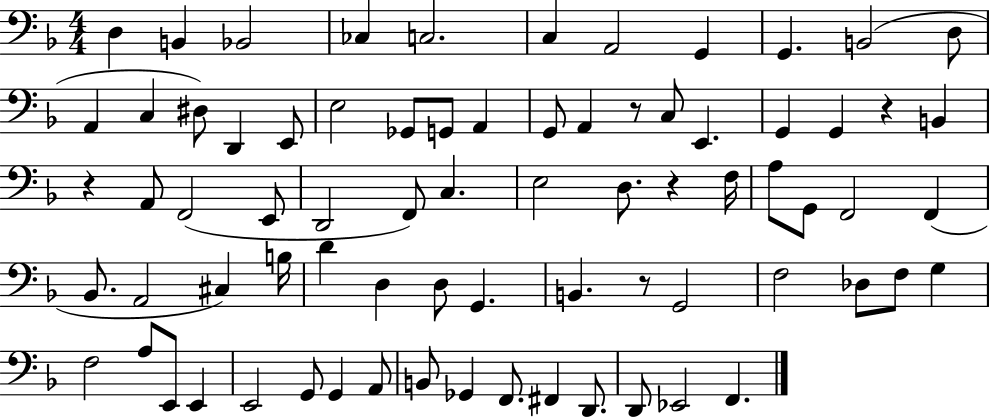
D3/q B2/q Bb2/h Cb3/q C3/h. C3/q A2/h G2/q G2/q. B2/h D3/e A2/q C3/q D#3/e D2/q E2/e E3/h Gb2/e G2/e A2/q G2/e A2/q R/e C3/e E2/q. G2/q G2/q R/q B2/q R/q A2/e F2/h E2/e D2/h F2/e C3/q. E3/h D3/e. R/q F3/s A3/e G2/e F2/h F2/q Bb2/e. A2/h C#3/q B3/s D4/q D3/q D3/e G2/q. B2/q. R/e G2/h F3/h Db3/e F3/e G3/q F3/h A3/e E2/e E2/q E2/h G2/e G2/q A2/e B2/e Gb2/q F2/e. F#2/q D2/e. D2/e Eb2/h F2/q.